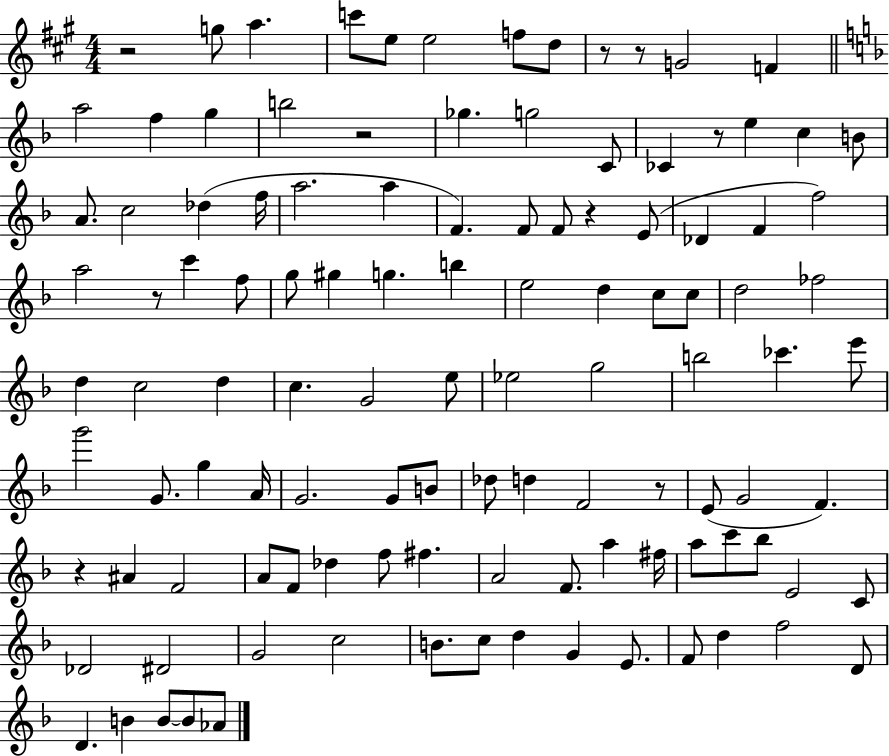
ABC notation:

X:1
T:
M:4/4
L:1/8
K:A
z4 =g a3 | =c' e e4 =f d | z z =G4 =F2 ||
K:F
a4 f2 g2 | =b4 z4 | _g3 =g4 C | _C2 z e2 =c2 =B |
A3/2 c4 (_d2 f/2 | a6 a2 | F3) F F z2 (E | _D2 F2 f4) |
a4 z c'2 f | g ^g2 =g3 =b2 | e4 d2 c c | d4 _f4 |
d2 c4 d2 | c3 G4 e | _e4 g4 | =b4 _c'3 e' |
g'4 G3/2 g2 A/2 | G6 G =B | _d =d2 F4 z | (E G4 F3) |
z2 ^A2 F4 | A F _d2 f ^f3 | A4 F3/2 a2 ^f/2 | a c' b E4 C |
_D4 ^D4 | G4 c4 | =B3/2 c d2 G2 E3/2 | F d2 f4 D |
D3 =B2 =B- =B _A |]